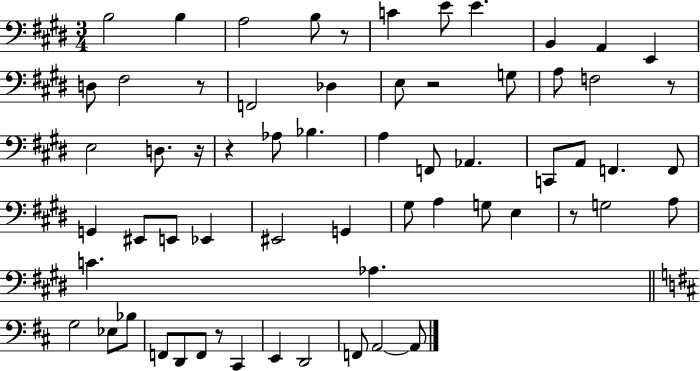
{
  \clef bass
  \numericTimeSignature
  \time 3/4
  \key e \major
  b2 b4 | a2 b8 r8 | c'4 e'8 e'4. | b,4 a,4 e,4 | \break d8 fis2 r8 | f,2 des4 | e8 r2 g8 | a8 f2 r8 | \break e2 d8. r16 | r4 aes8 bes4. | a4 f,8 aes,4. | c,8 a,8 f,4. f,8 | \break g,4 eis,8 e,8 ees,4 | eis,2 g,4 | gis8 a4 g8 e4 | r8 g2 a8 | \break c'4. aes4. | \bar "||" \break \key b \minor g2 ees8 bes8 | f,8 d,8 f,8 r8 cis,4 | e,4 d,2 | f,8 a,2~ a,8 | \break \bar "|."
}